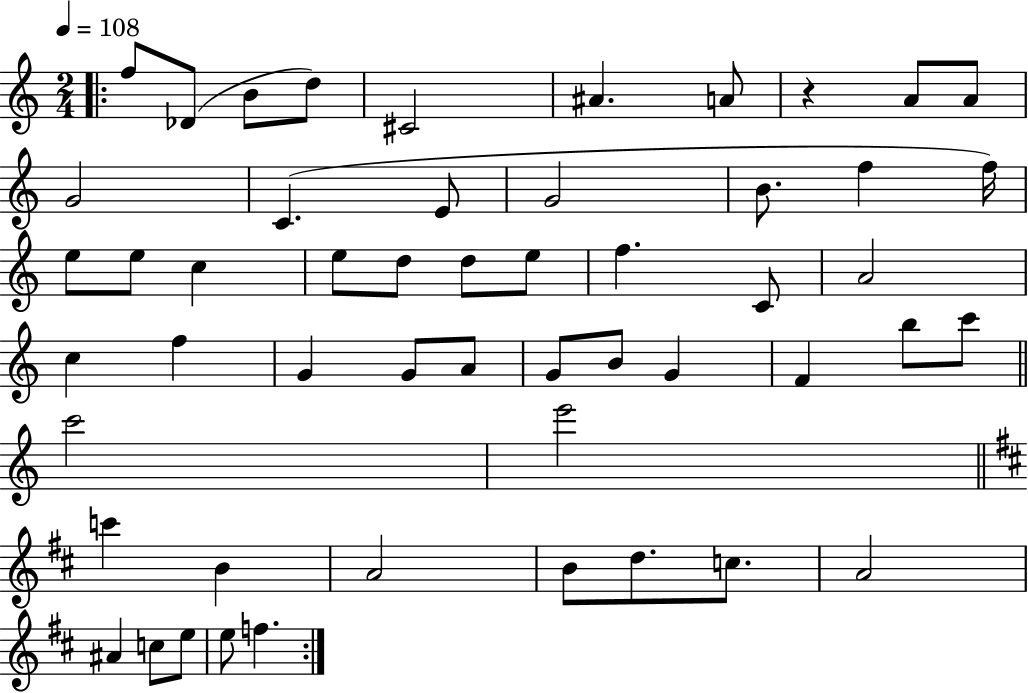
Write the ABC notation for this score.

X:1
T:
M:2/4
L:1/8
Q:1/4=108
K:C
|: f (_D B =d) | ^C4 | ^A3 =A | z2 A A |
G4 | (C3 E | G4 | B3/2 f2 f/2) |
e e c2 | e d d e | f3 C | A4 |
c2 f2 | G2 G A | G B G2 | F2 b c' ||
K:Am
c'4 | e'4 ||
K:D
=c'2 B2 | A4 | B d3/2 =c3/2 | A4 |
^A2 =c e | e =f3 :|